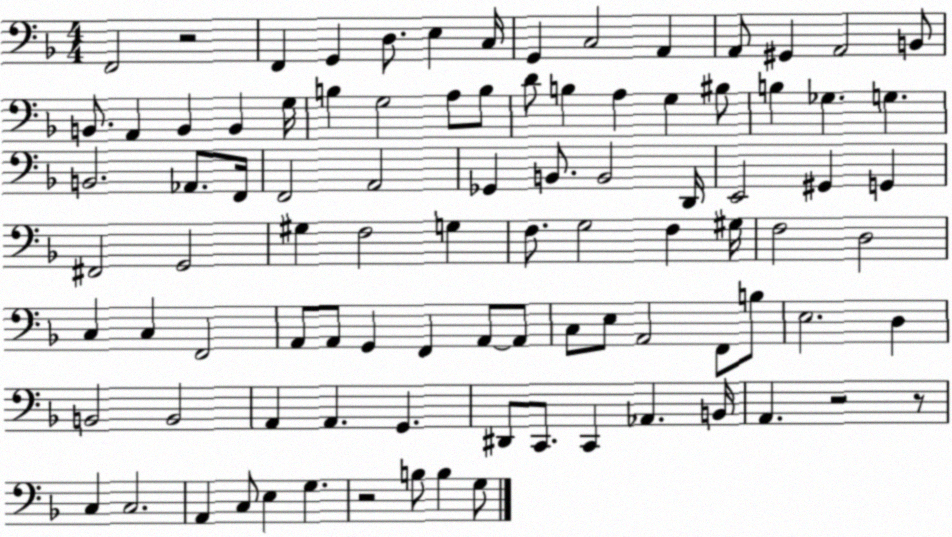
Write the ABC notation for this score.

X:1
T:
M:4/4
L:1/8
K:F clef=bass
F,,4 z4 | F,,2 G,,2 D,3/2 E,2 C,/2 | G,,2 C,4 A,,2 | A,, ^G,,2 A,,4 =B,, |
=B,,3/2 A,,2 =B,,2 =B,,2 G,/2 | =B,2 G,4 A, =B, | D =B,2 A,2 G,2 ^B, | =B,2 _G,3 =G,3 |
=B,,6 _A,,3/2 F,,/2 | F,,4 A,,4 | _G,,2 =B,,3/2 =B,,4 D,,/2 | E,,4 ^G,,2 =G,,2 |
^F,,4 G,,4 | ^G,2 F,4 =G,2 | F,3/2 G,4 F,2 ^G,/2 | F,4 D,4 |
C,2 C,2 F,,4 | A,, A,, G,,2 F,,2 A,,- A,, | C, E, A,,4 F,, =B, | E,6 D,2 |
=B,,4 =B,,4 | A,,2 A,,3 G,,3 | ^D,, C,,3/2 C,,2 _A,,3 =B,,/2 | A,,3 z4 z |
C,2 C,6 | A,,2 C, E,2 G,3 | z4 =B, =B,2 G, |]